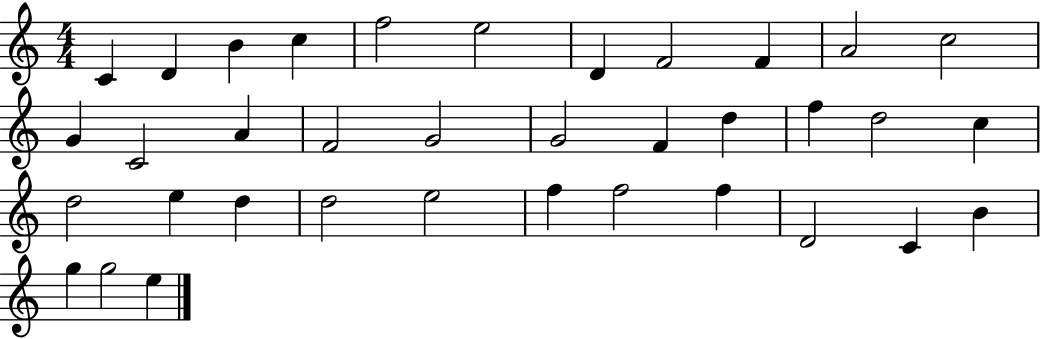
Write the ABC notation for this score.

X:1
T:
M:4/4
L:1/8
K:C
C2 D2 B2 c2 | f4 e4 | D2 F4 F2 | A4 c4 |
G2 C4 A2 | F4 G4 | G4 F2 d2 | f2 d4 c2 |
d4 e2 d2 | d4 e4 | f2 f4 f2 | D4 C2 B2 |
g2 g4 e2 |]